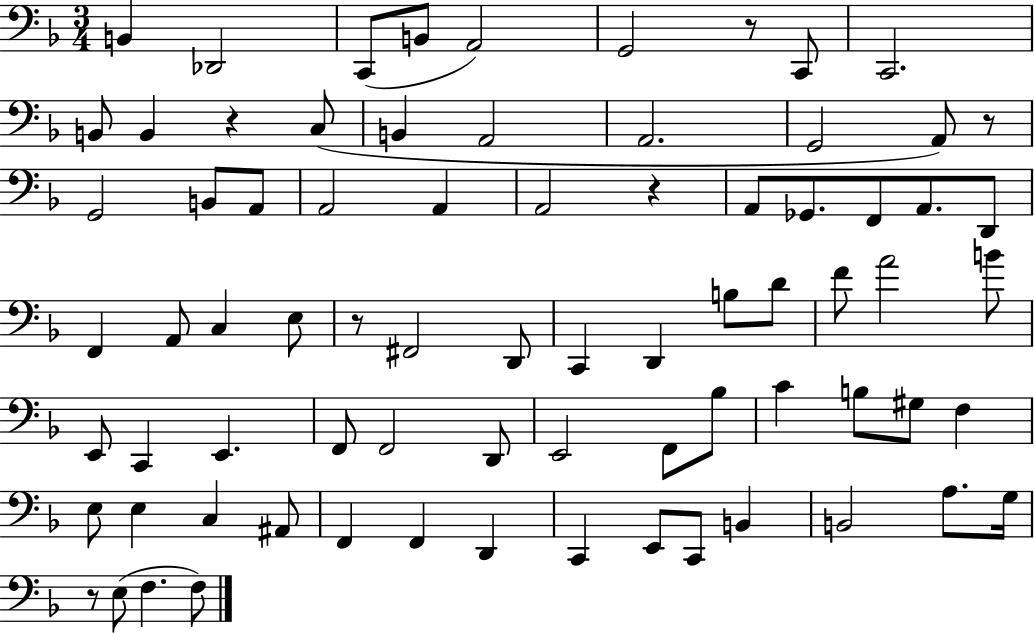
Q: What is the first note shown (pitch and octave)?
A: B2